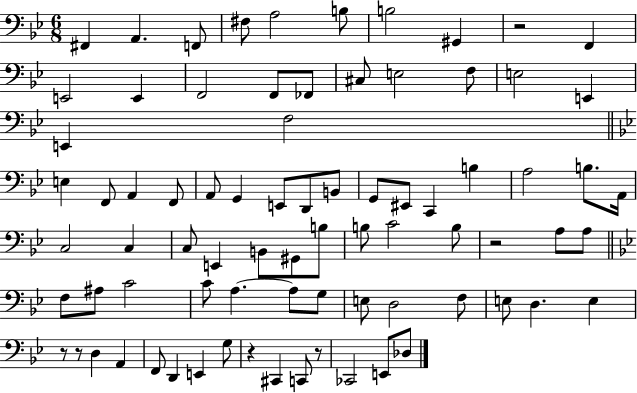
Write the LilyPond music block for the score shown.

{
  \clef bass
  \numericTimeSignature
  \time 6/8
  \key bes \major
  fis,4 a,4. f,8 | fis8 a2 b8 | b2 gis,4 | r2 f,4 | \break e,2 e,4 | f,2 f,8 fes,8 | cis8 e2 f8 | e2 e,4 | \break e,4 f2 | \bar "||" \break \key bes \major e4 f,8 a,4 f,8 | a,8 g,4 e,8 d,8 b,8 | g,8 eis,8 c,4 b4 | a2 b8. a,16 | \break c2 c4 | c8 e,4 b,8 gis,8 b8 | b8 c'2 b8 | r2 a8 a8 | \break \bar "||" \break \key bes \major f8 ais8 c'2 | c'8 a4.~ a8 g8 | e8 d2 f8 | e8 d4. e4 | \break r8 r8 d4 a,4 | f,8 d,4 e,4 g8 | r4 cis,4 c,8 r8 | ces,2 e,8 des8 | \break \bar "|."
}